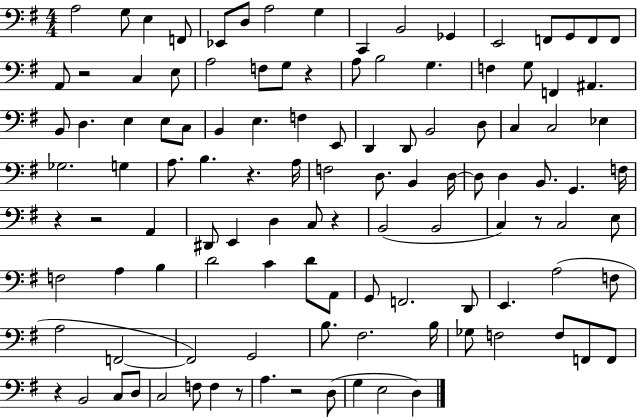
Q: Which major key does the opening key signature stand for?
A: G major